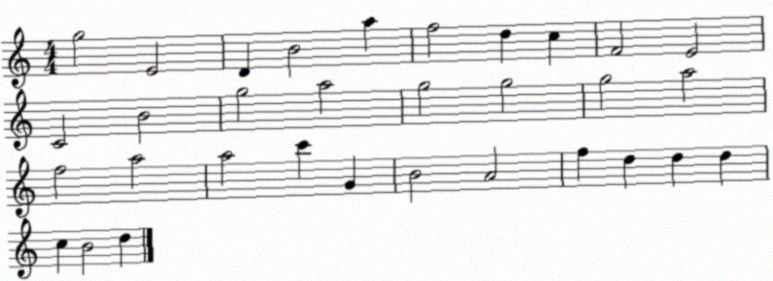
X:1
T:
M:4/4
L:1/8
K:C
g4 E4 | D2 B4 a2 | f4 d2 c2 | F4 E4 |
C4 B4 | g4 a4 | g4 g4 | g4 a4 |
f4 a4 | a4 c'2 G2 | B4 A4 | f2 d2 d2 d2 |
c2 B4 d2 |]